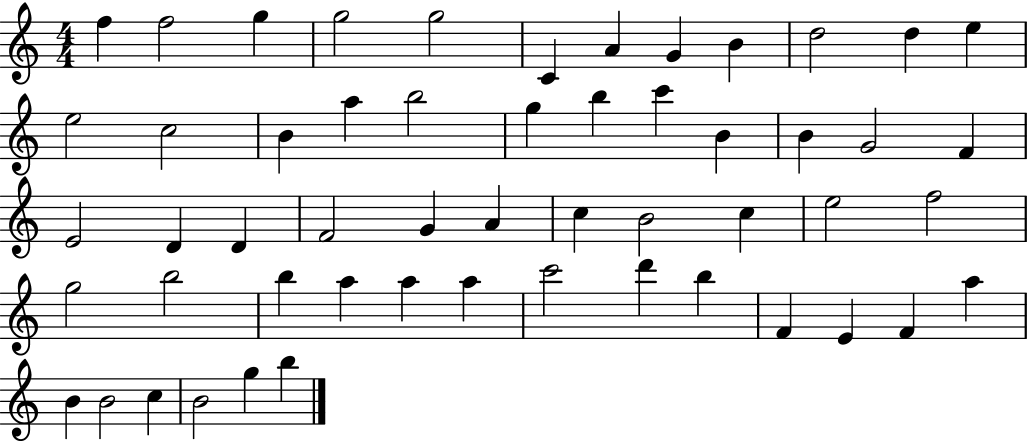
{
  \clef treble
  \numericTimeSignature
  \time 4/4
  \key c \major
  f''4 f''2 g''4 | g''2 g''2 | c'4 a'4 g'4 b'4 | d''2 d''4 e''4 | \break e''2 c''2 | b'4 a''4 b''2 | g''4 b''4 c'''4 b'4 | b'4 g'2 f'4 | \break e'2 d'4 d'4 | f'2 g'4 a'4 | c''4 b'2 c''4 | e''2 f''2 | \break g''2 b''2 | b''4 a''4 a''4 a''4 | c'''2 d'''4 b''4 | f'4 e'4 f'4 a''4 | \break b'4 b'2 c''4 | b'2 g''4 b''4 | \bar "|."
}